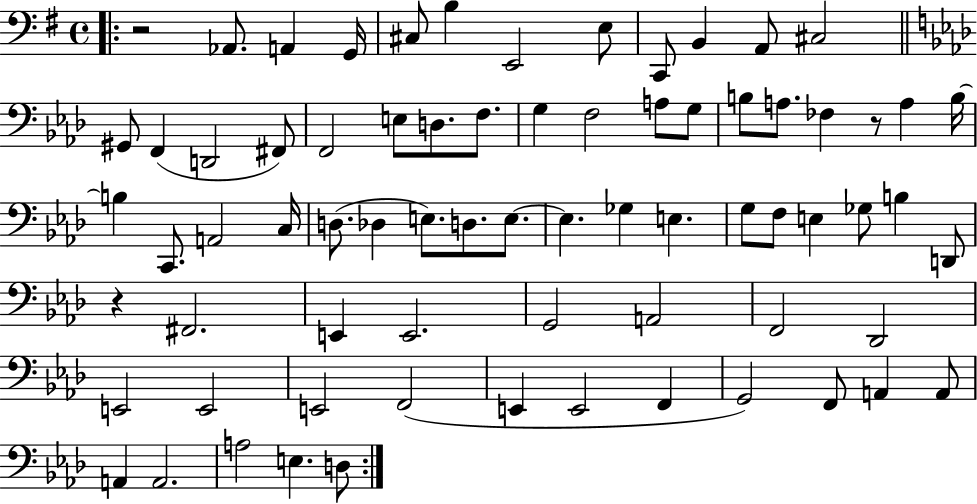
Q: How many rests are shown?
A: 3